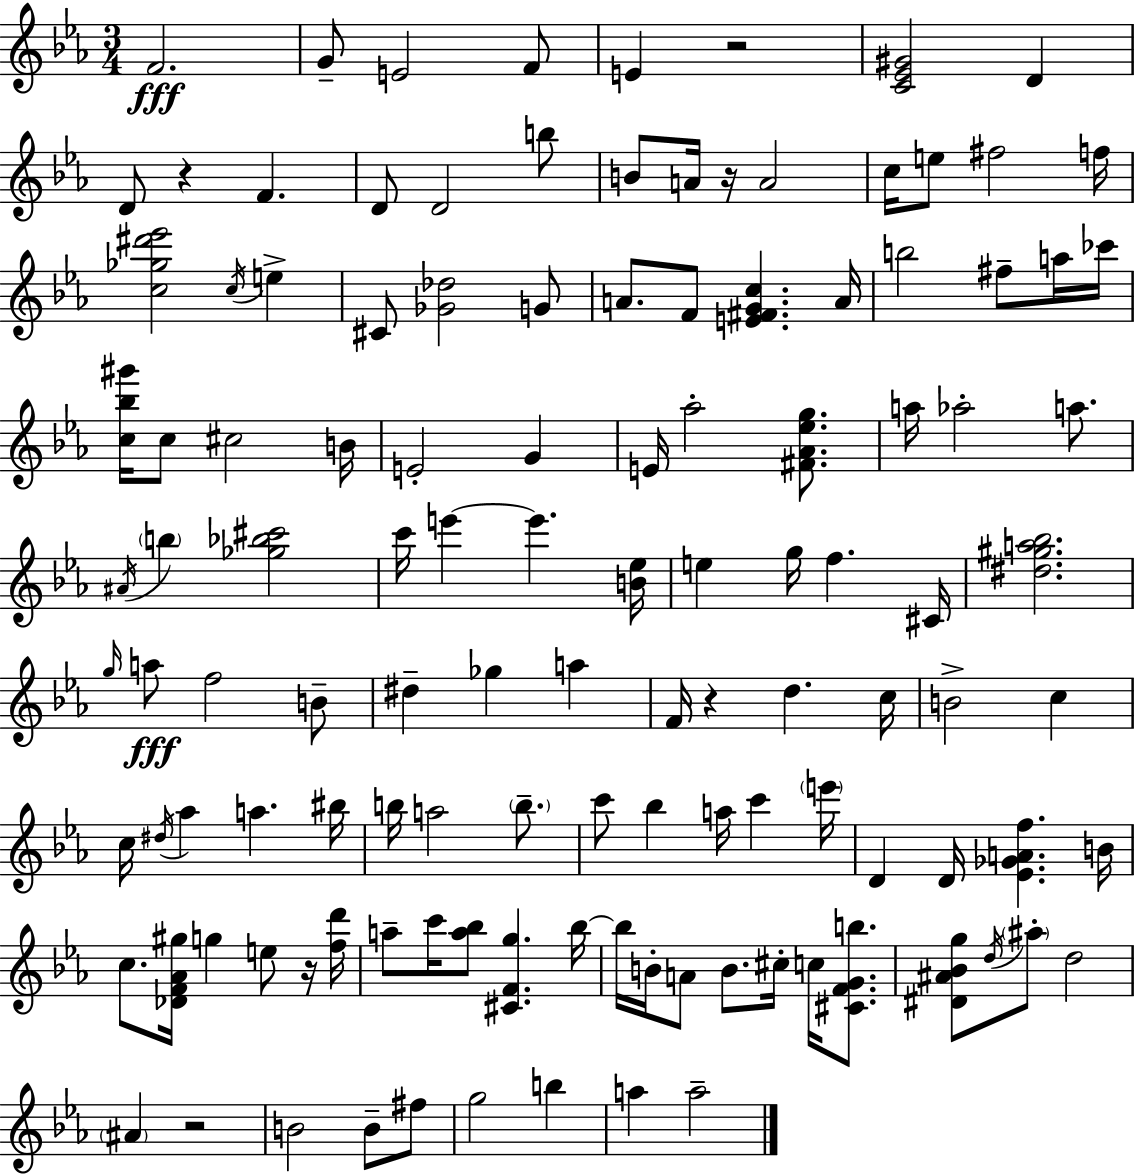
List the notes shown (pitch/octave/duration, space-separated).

F4/h. G4/e E4/h F4/e E4/q R/h [C4,Eb4,G#4]/h D4/q D4/e R/q F4/q. D4/e D4/h B5/e B4/e A4/s R/s A4/h C5/s E5/e F#5/h F5/s [C5,Gb5,D#6,Eb6]/h {C5/s} E5/q C#4/e [Gb4,Db5]/h G4/e A4/e. F4/e [E4,F#4,G4,C5]/q. A4/s B5/h F#5/e A5/s Cb6/s [C5,Bb5,G#6]/s C5/e C#5/h B4/s E4/h G4/q E4/s Ab5/h [F#4,Ab4,Eb5,G5]/e. A5/s Ab5/h A5/e. {A#4/s} B5/q [Gb5,Bb5,C#6]/h C6/s E6/q E6/q. [B4,Eb5]/s E5/q G5/s F5/q. C#4/s [D#5,G#5,A5,Bb5]/h. {G5/s} A5/e F5/h B4/e D#5/q Gb5/q A5/q F4/s R/q D5/q. C5/s B4/h C5/q C5/s {D#5/s} Ab5/q A5/q. B#5/s B5/s A5/h B5/e. C6/e Bb5/q A5/s C6/q E6/s D4/q D4/s [Eb4,Gb4,A4,F5]/q. B4/s C5/e. [Db4,F4,Ab4,G#5]/s G5/q E5/e R/s [F5,D6]/s A5/e C6/s [A5,Bb5]/e [C#4,F4,G5]/q. Bb5/s Bb5/s B4/s A4/e B4/e. C#5/s C5/s [C#4,F4,G4,B5]/e. [D#4,A#4,Bb4,G5]/e {D5/s} A#5/e D5/h A#4/q R/h B4/h B4/e F#5/e G5/h B5/q A5/q A5/h